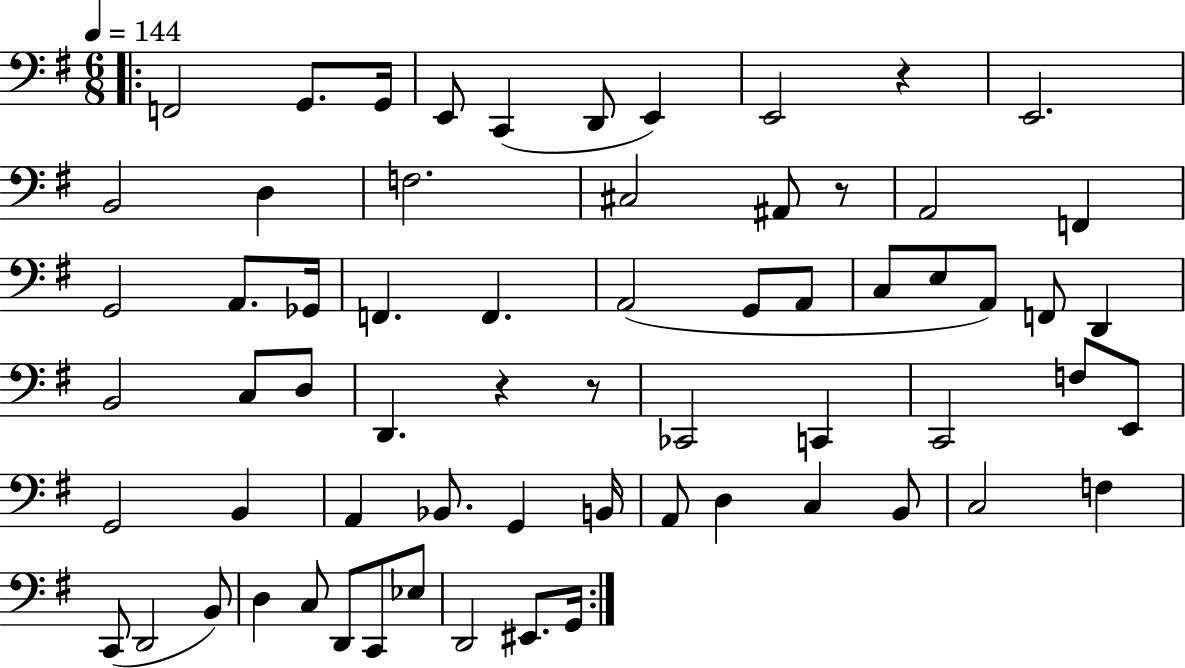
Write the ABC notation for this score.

X:1
T:
M:6/8
L:1/8
Q:1/4=144
K:G clef=bass
|: =F,,4 G,,3/2 G,,/2 | E,, (C,,2 D,, E,,2) | E,,4 z2 | E,,6 |
B,,4 D,2 | =F,6 | ^C,4 ^A,, z | A,,4 =F,,2 |
G,,4 A,,3/2 _G,,/2 | =F,,3 =F,,3 | (A,,4 G,, A,, | C, E, A,,) =F,, D,,2 |
B,,4 C, D, | D,,3 z2 z | _C,,4 =C,,2 | C,,4 =F, E,, |
G,,4 B,,2 | A,,2 _B,,3/2 G,,2 =B,,/2 | A,, D,2 C,2 B,, | C,4 =F,2 |
(C,, D,,4 B,,) | D,2 C, D,, C,, _E, | D,,4 ^E,,3/2 G,,/2 :|